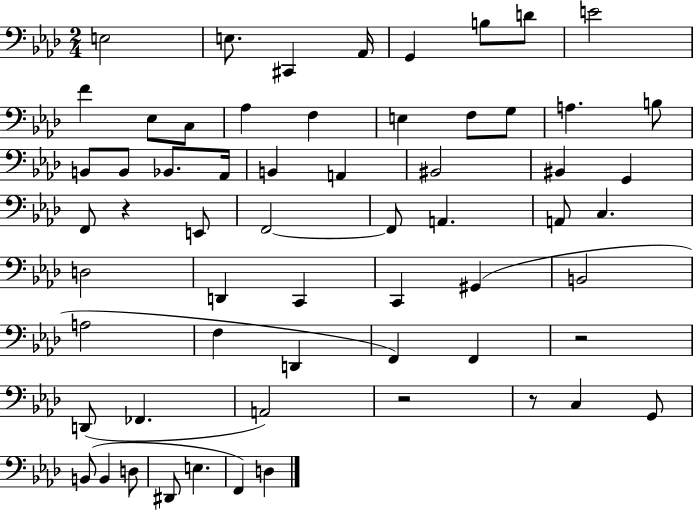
{
  \clef bass
  \numericTimeSignature
  \time 2/4
  \key aes \major
  e2 | e8. cis,4 aes,16 | g,4 b8 d'8 | e'2 | \break f'4 ees8 c8 | aes4 f4 | e4 f8 g8 | a4. b8 | \break b,8 b,8 bes,8. aes,16 | b,4 a,4 | bis,2 | bis,4 g,4 | \break f,8 r4 e,8 | f,2~ | f,8 a,4. | a,8 c4. | \break d2 | d,4 c,4 | c,4 gis,4( | b,2 | \break a2 | f4 d,4 | f,4) f,4 | r2 | \break d,8( fes,4. | a,2) | r2 | r8 c4 g,8 | \break b,8( b,4 d8 | dis,8 e4. | f,4) d4 | \bar "|."
}